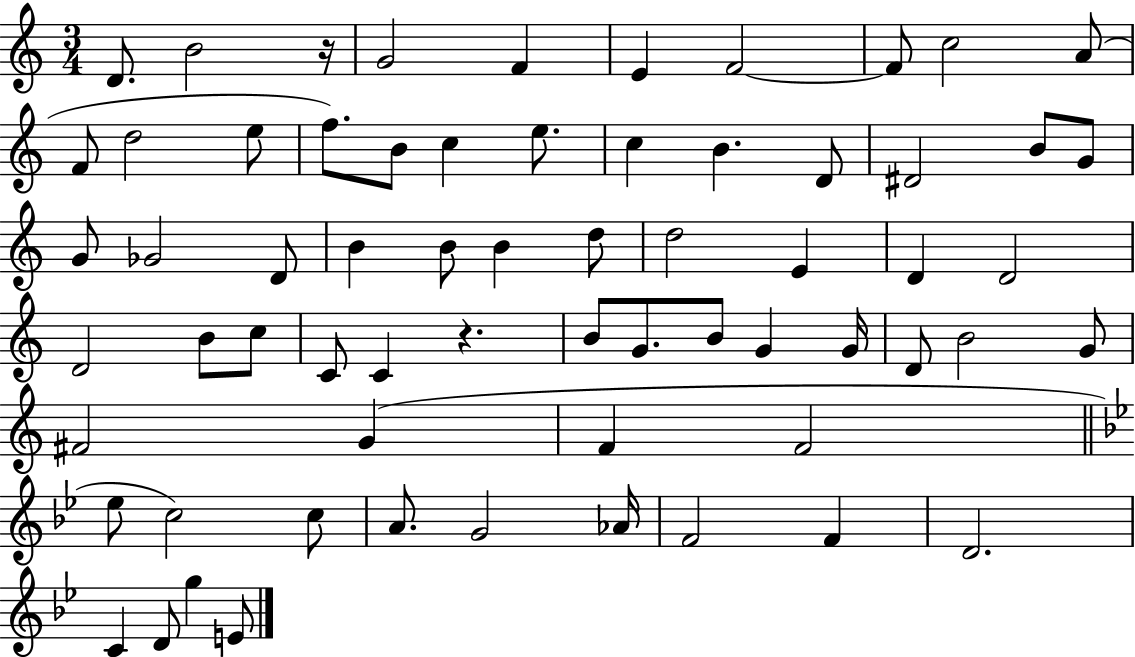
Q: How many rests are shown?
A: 2